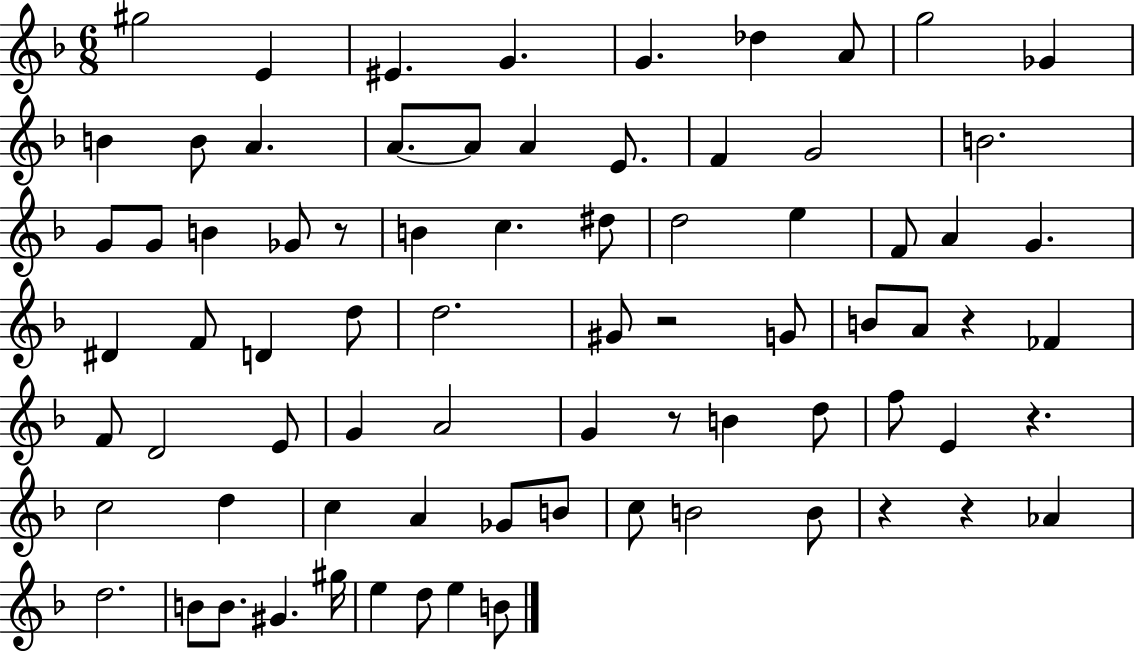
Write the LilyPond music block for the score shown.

{
  \clef treble
  \numericTimeSignature
  \time 6/8
  \key f \major
  gis''2 e'4 | eis'4. g'4. | g'4. des''4 a'8 | g''2 ges'4 | \break b'4 b'8 a'4. | a'8.~ a'8 a'4 e'8. | f'4 g'2 | b'2. | \break g'8 g'8 b'4 ges'8 r8 | b'4 c''4. dis''8 | d''2 e''4 | f'8 a'4 g'4. | \break dis'4 f'8 d'4 d''8 | d''2. | gis'8 r2 g'8 | b'8 a'8 r4 fes'4 | \break f'8 d'2 e'8 | g'4 a'2 | g'4 r8 b'4 d''8 | f''8 e'4 r4. | \break c''2 d''4 | c''4 a'4 ges'8 b'8 | c''8 b'2 b'8 | r4 r4 aes'4 | \break d''2. | b'8 b'8. gis'4. gis''16 | e''4 d''8 e''4 b'8 | \bar "|."
}